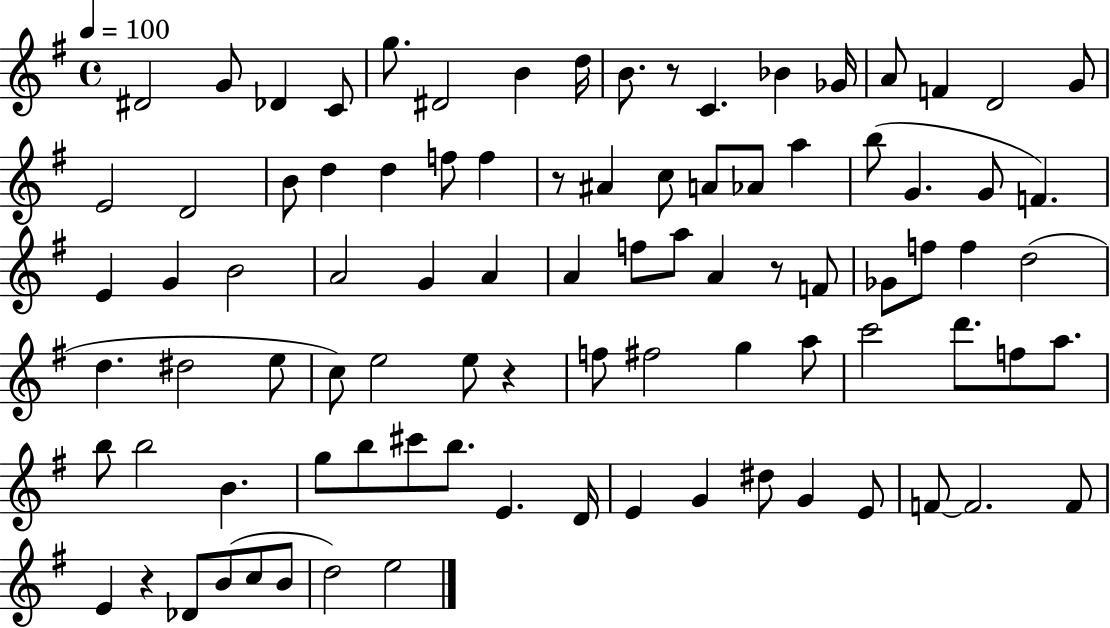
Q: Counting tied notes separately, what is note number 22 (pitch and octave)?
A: F5